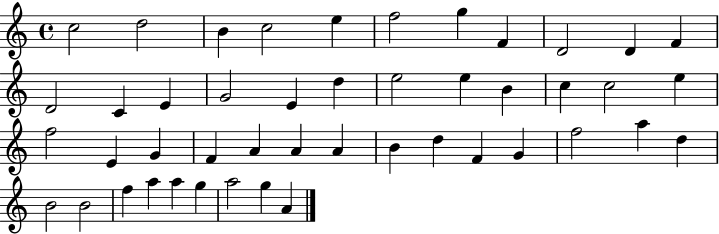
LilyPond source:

{
  \clef treble
  \time 4/4
  \defaultTimeSignature
  \key c \major
  c''2 d''2 | b'4 c''2 e''4 | f''2 g''4 f'4 | d'2 d'4 f'4 | \break d'2 c'4 e'4 | g'2 e'4 d''4 | e''2 e''4 b'4 | c''4 c''2 e''4 | \break f''2 e'4 g'4 | f'4 a'4 a'4 a'4 | b'4 d''4 f'4 g'4 | f''2 a''4 d''4 | \break b'2 b'2 | f''4 a''4 a''4 g''4 | a''2 g''4 a'4 | \bar "|."
}